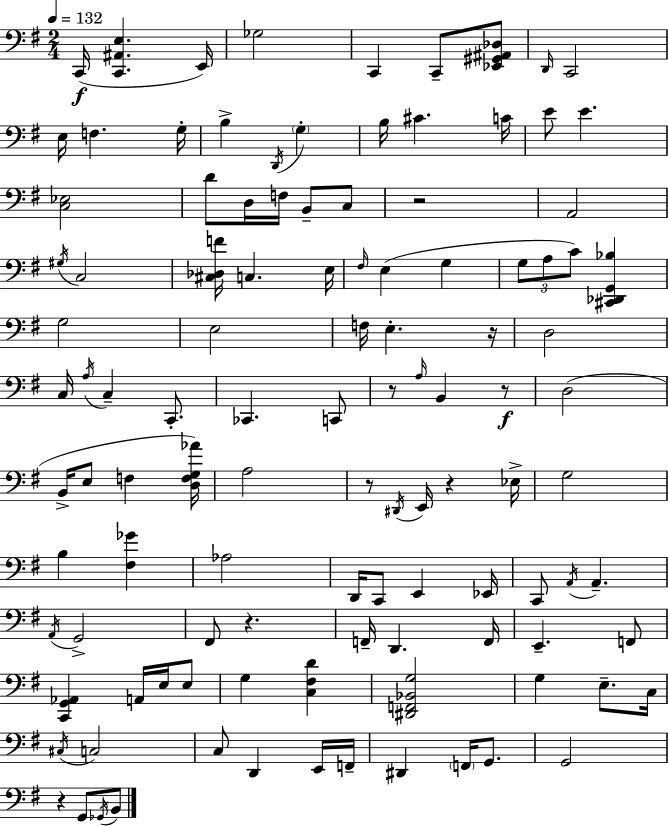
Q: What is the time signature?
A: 2/4